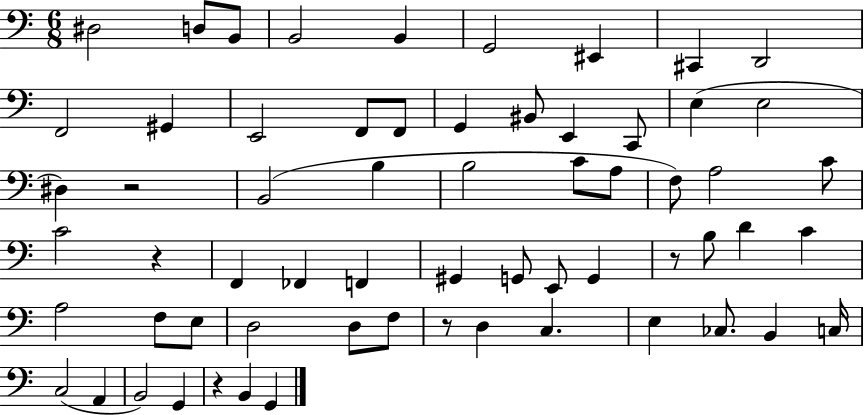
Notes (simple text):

D#3/h D3/e B2/e B2/h B2/q G2/h E#2/q C#2/q D2/h F2/h G#2/q E2/h F2/e F2/e G2/q B#2/e E2/q C2/e E3/q E3/h D#3/q R/h B2/h B3/q B3/h C4/e A3/e F3/e A3/h C4/e C4/h R/q F2/q Fb2/q F2/q G#2/q G2/e E2/e G2/q R/e B3/e D4/q C4/q A3/h F3/e E3/e D3/h D3/e F3/e R/e D3/q C3/q. E3/q Cb3/e. B2/q C3/s C3/h A2/q B2/h G2/q R/q B2/q G2/q